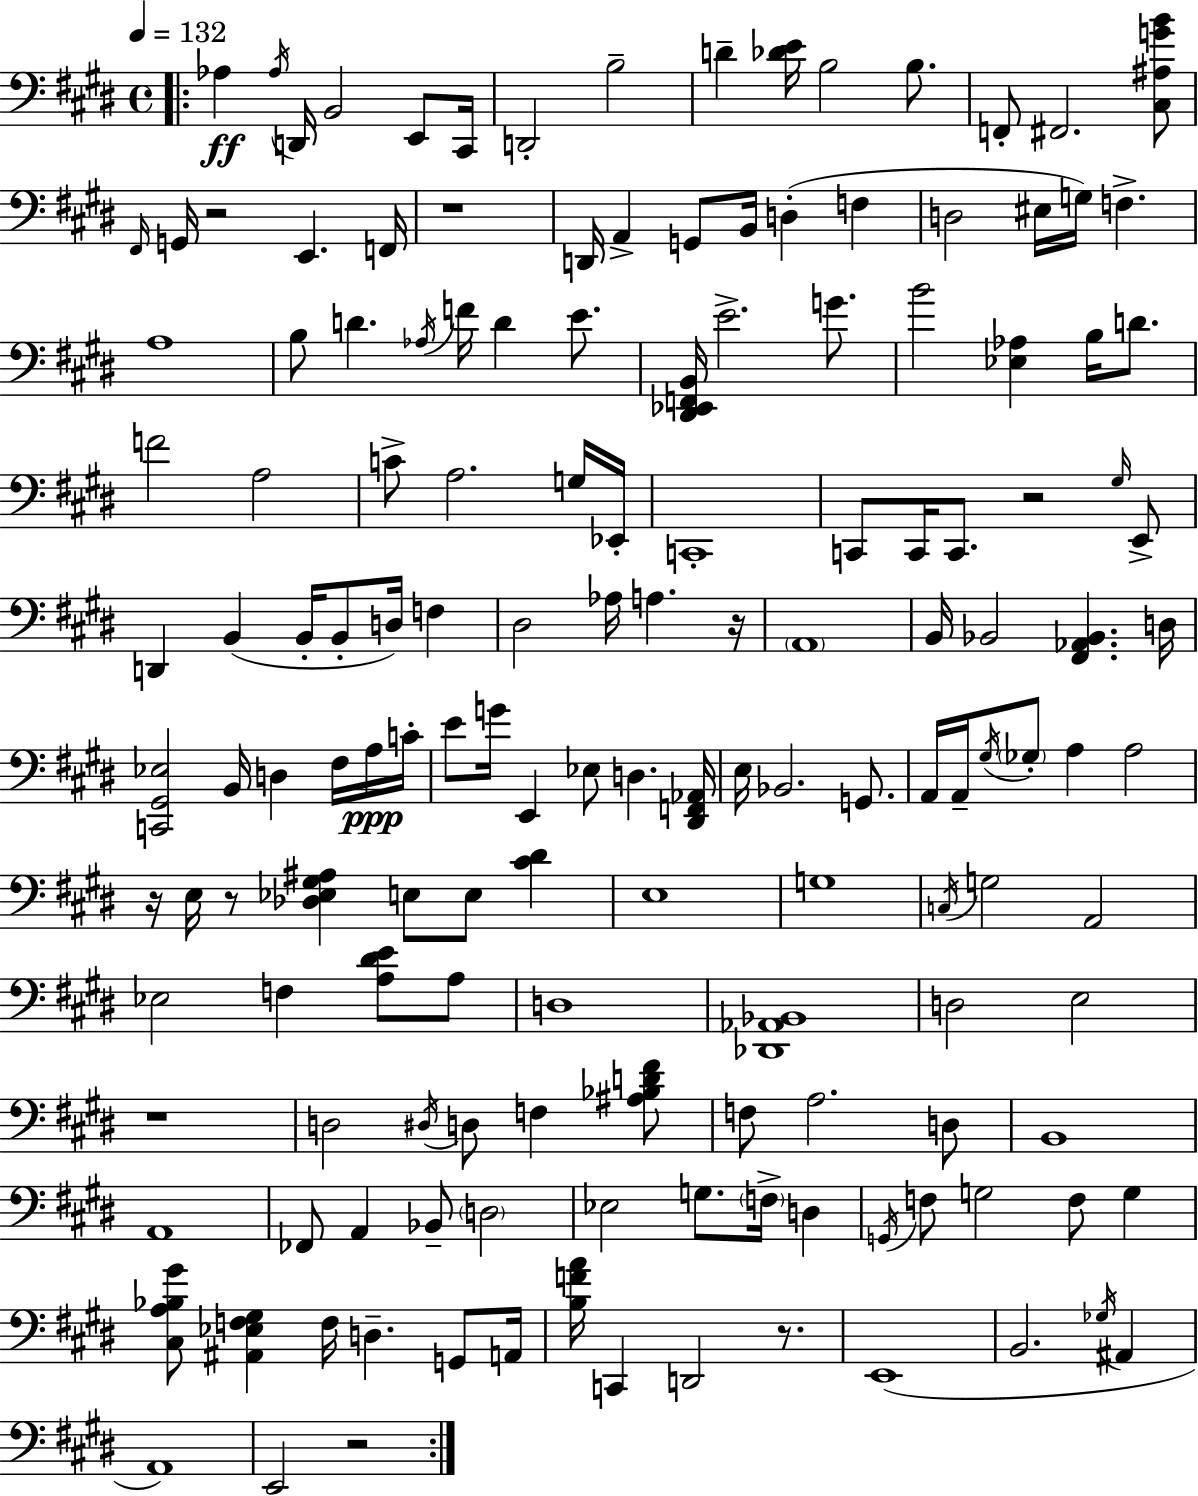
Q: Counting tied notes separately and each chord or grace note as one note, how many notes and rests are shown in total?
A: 155